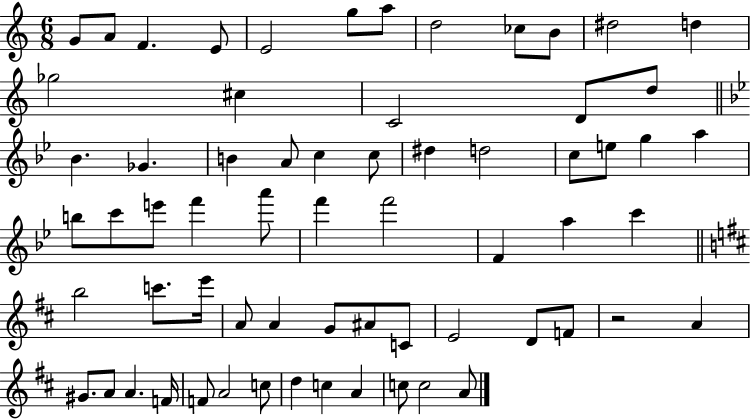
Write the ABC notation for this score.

X:1
T:
M:6/8
L:1/8
K:C
G A F3 E | E4 g a | d4 _c B | ^d4 =d2 |
_g4 ^c2 | C4 D d ||
K:Bb
B3 _G3 | =B2 A c2 c | ^d2 =d4 | c =e g2 a2 |
=b c' =e' f'2 a' | f'2 f'4 | F2 a2 c'2 ||
K:D
b4 =c'3/2 e'/2 | A A2 G ^A =C | E4 D =F | z4 A2 |
^G3/2 A A3 =F/2 | =F A4 =c | d2 =c2 A2 | =c =c4 A |]